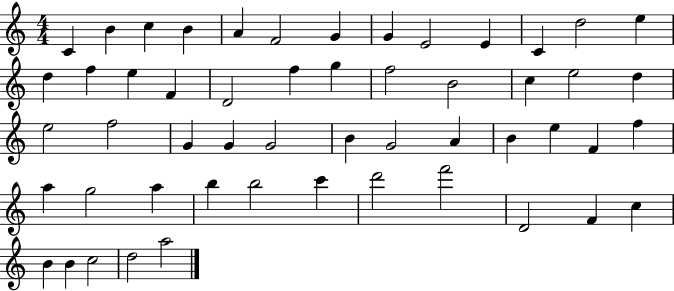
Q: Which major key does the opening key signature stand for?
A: C major